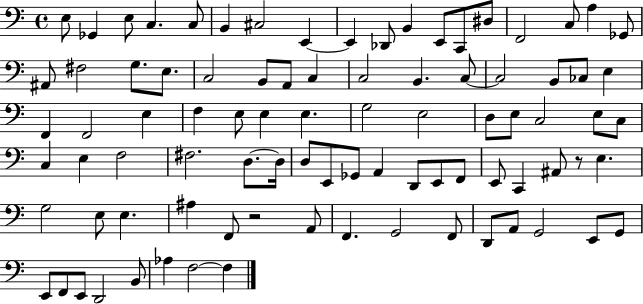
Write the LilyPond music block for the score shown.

{
  \clef bass
  \time 4/4
  \defaultTimeSignature
  \key c \major
  e8 ges,4 e8 c4. c8 | b,4 cis2 e,4~ | e,4 des,8 b,4 e,8 c,8 dis8 | f,2 c8 a4 ges,8 | \break ais,8 fis2 g8. e8. | c2 b,8 a,8 c4 | c2 b,4. c8~ | c2 b,8 ces8 e4 | \break f,4 f,2 e4 | f4 e8 e4 e4. | g2 e2 | d8 e8 c2 e8 c8 | \break c4 e4 f2 | fis2. d8.~ d16 | d8 e,8 ges,8 a,4 d,8 e,8 f,8 | e,8 c,4 ais,8 r8 e4. | \break g2 e8 e4. | ais4 f,8 r2 a,8 | f,4. g,2 f,8 | d,8 a,8 g,2 e,8 g,8 | \break e,8 f,8 e,8 d,2 b,8 | aes4 f2~ f4 | \bar "|."
}